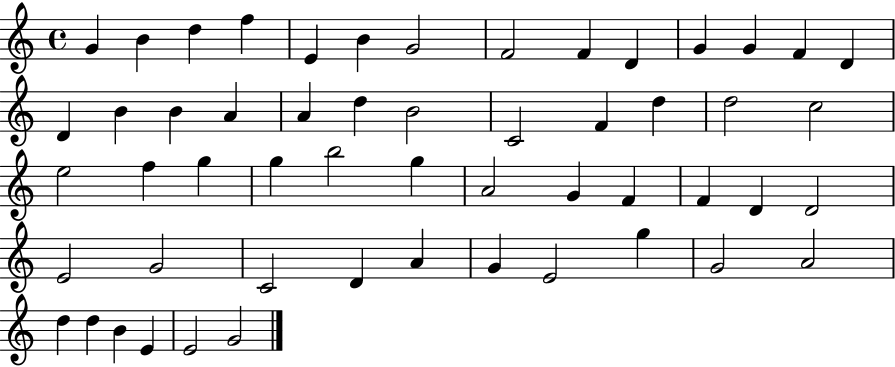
G4/q B4/q D5/q F5/q E4/q B4/q G4/h F4/h F4/q D4/q G4/q G4/q F4/q D4/q D4/q B4/q B4/q A4/q A4/q D5/q B4/h C4/h F4/q D5/q D5/h C5/h E5/h F5/q G5/q G5/q B5/h G5/q A4/h G4/q F4/q F4/q D4/q D4/h E4/h G4/h C4/h D4/q A4/q G4/q E4/h G5/q G4/h A4/h D5/q D5/q B4/q E4/q E4/h G4/h